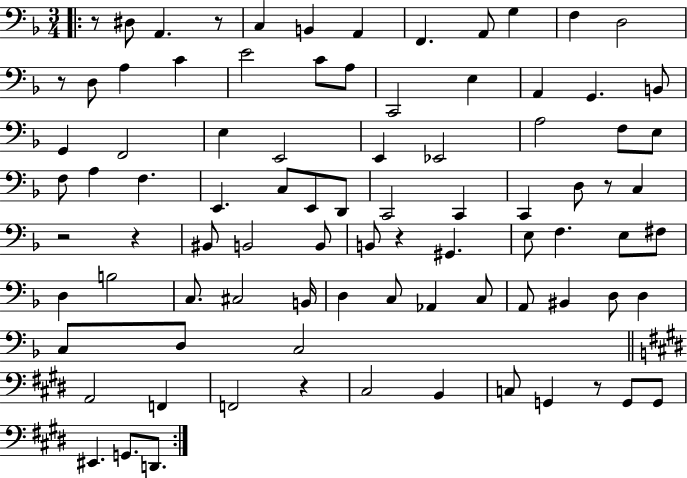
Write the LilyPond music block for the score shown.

{
  \clef bass
  \numericTimeSignature
  \time 3/4
  \key f \major
  \repeat volta 2 { \bar ".|:" r8 dis8 a,4. r8 | c4 b,4 a,4 | f,4. a,8 g4 | f4 d2 | \break r8 d8 a4 c'4 | e'2 c'8 a8 | c,2 e4 | a,4 g,4. b,8 | \break g,4 f,2 | e4 e,2 | e,4 ees,2 | a2 f8 e8 | \break f8 a4 f4. | e,4. c8 e,8 d,8 | c,2 c,4 | c,4 d8 r8 c4 | \break r2 r4 | bis,8 b,2 b,8 | b,8 r4 gis,4. | e8 f4. e8 fis8 | \break d4 b2 | c8. cis2 b,16 | d4 c8 aes,4 c8 | a,8 bis,4 d8 d4 | \break c8 d8 c2 | \bar "||" \break \key e \major a,2 f,4 | f,2 r4 | cis2 b,4 | c8 g,4 r8 g,8 g,8 | \break eis,4. g,8. d,8. | }
}